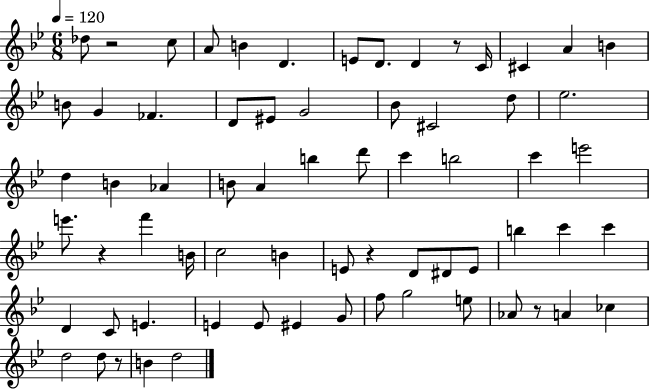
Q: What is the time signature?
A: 6/8